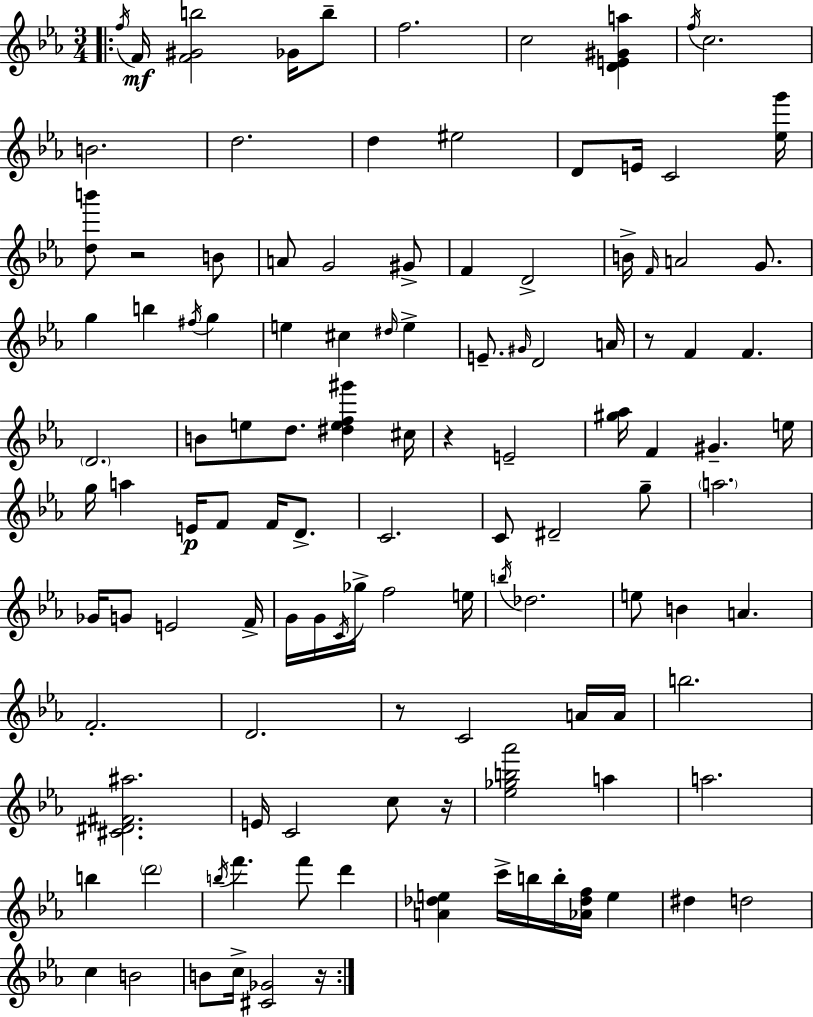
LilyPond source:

{
  \clef treble
  \numericTimeSignature
  \time 3/4
  \key ees \major
  \repeat volta 2 { \bar ".|:" \acciaccatura { f''16 }\mf f'16 <f' gis' b''>2 ges'16 b''8-- | f''2. | c''2 <d' e' gis' a''>4 | \acciaccatura { f''16 } c''2. | \break b'2. | d''2. | d''4 eis''2 | d'8 e'16 c'2 <ees'' g'''>16 | \break <d'' b'''>8 r2 b'8 | a'8 g'2 gis'8-> | f'4 d'2-> | b'16-> \grace { f'16 } a'2 g'8. | \break g''4 b''4 \acciaccatura { fis''16 } g''4 | e''4 cis''4 \grace { dis''16 } e''4-> | e'8.-- \grace { gis'16 } d'2 a'16 | r8 f'4 f'4. | \break \parenthesize d'2. | b'8 e''8 d''8. <dis'' e'' f'' gis'''>4 cis''16 | r4 e'2-- | <gis'' aes''>16 f'4 gis'4.-- e''16 | \break g''16 a''4 e'16\p f'8 f'16 d'8.-> | c'2. | c'8 dis'2-- g''8-- | \parenthesize a''2. | \break ges'16 g'8 e'2 f'16-> | g'16 g'16 \acciaccatura { c'16 } ges''16-> f''2 e''16 | \acciaccatura { b''16 } des''2. | e''8 b'4 a'4. | \break f'2.-. | d'2. | r8 c'2 a'16 a'16 | b''2. | \break <cis' dis' fis' ais''>2. | e'16 c'2 c''8 r16 | <ees'' ges'' b'' aes'''>2 a''4 | a''2. | \break b''4 \parenthesize d'''2 | \acciaccatura { b''16 } f'''4. f'''8 d'''4 | <a' des'' e''>4 c'''16-> b''16 b''16-. <aes' des'' f''>16 e''4 | dis''4 d''2 | \break c''4 b'2 | b'8 c''16-> <cis' ges'>2 r16 | }
}